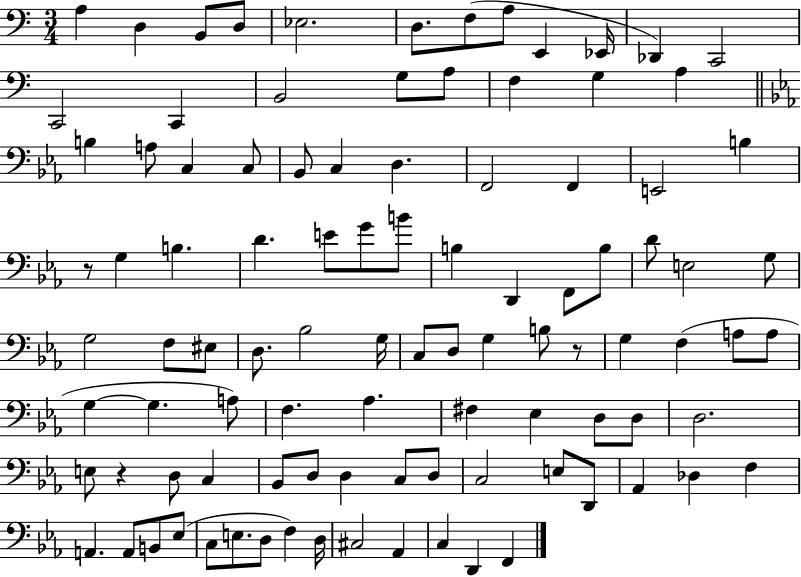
{
  \clef bass
  \numericTimeSignature
  \time 3/4
  \key c \major
  a4 d4 b,8 d8 | ees2. | d8. f8( a8 e,4 ees,16 | des,4) c,2 | \break c,2 c,4 | b,2 g8 a8 | f4 g4 a4 | \bar "||" \break \key ees \major b4 a8 c4 c8 | bes,8 c4 d4. | f,2 f,4 | e,2 b4 | \break r8 g4 b4. | d'4. e'8 g'8 b'8 | b4 d,4 f,8 b8 | d'8 e2 g8 | \break g2 f8 eis8 | d8. bes2 g16 | c8 d8 g4 b8 r8 | g4 f4( a8 a8 | \break g4~ g4. a8) | f4. aes4. | fis4 ees4 d8 d8 | d2. | \break e8 r4 d8 c4 | bes,8 d8 d4 c8 d8 | c2 e8 d,8 | aes,4 des4 f4 | \break a,4. a,8 b,8 ees8( | c8 e8. d8 f4) d16 | cis2 aes,4 | c4 d,4 f,4 | \break \bar "|."
}